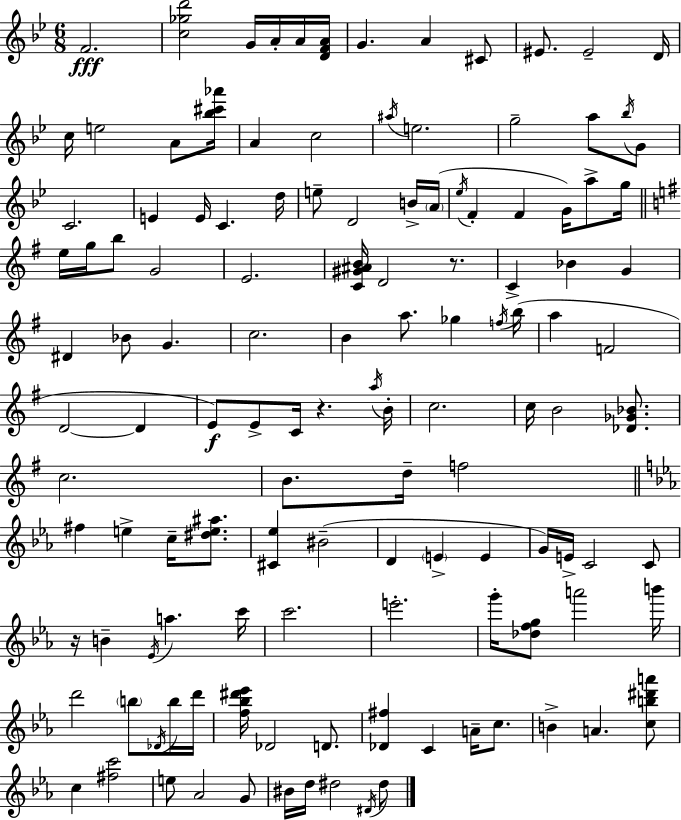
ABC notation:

X:1
T:
M:6/8
L:1/8
K:Gm
!fff!F6 | [c_gd']4 =G/2 .A/2 A/2 [DFA]/2 | G3 A2 ^C | ^E3/2 !tenuto!^E4 D/2 |
c/2 =e4 A [b^c'_a']/2 | A2 c4 | {/^a/2} =e6 | !tenuto!g4 a {/b/2} G |
C6 | =E2 =E/2 C3 d/2 | !tenuto!=e D4 !accent!=B/2 (A/2 | {/e/2} .F2 F2 G/2) !accent!a g/2 ||
K:G
e/2 g/2 b G4 | E6 | [C^G^AB]/2 D4 z3/2 | !accent!C2 _B2 G2 |
^D2 _B G3 | c6 | B2 a3/2 _g2 {/=f/2} (b/2 | a2 =F4 |
D4- D2 | !f!E) !accent!E C/2 z3 {/a/2} .B/2 | c6 | c/2 B4 [_D_G_B]3/2 |
c6 | B3/2 !tenuto!d/2 =f4 ||
K:Eb
^f2 !accent!=e2 !tenuto!c/2 [^d=e^a]3/2 | [^Ce]2 (!tenuto!^B4 | D2 !accent!=E2 =E2 | G/2) !accent!=E/2 C4 C |
z/2 !tenuto!=B2 {/E/2} =a3 c'/2 | c'6 | .=e'6 | .g'/2 [_dfg] =a'4 =b'/2 |
d'4 =b {/_D/2} =b/2 =d'/2 | [fb^d'e']/2 _D4 =D3/2 | [_D^f]2 C2 !tenuto!=A/2 c3/2 | !accent!=B2 =A3 [c=b^d'=a'] |
c2 [^fc']4 | =e A4 G | ^B/2 d/2 ^d4 {/^D/2} ^d |]